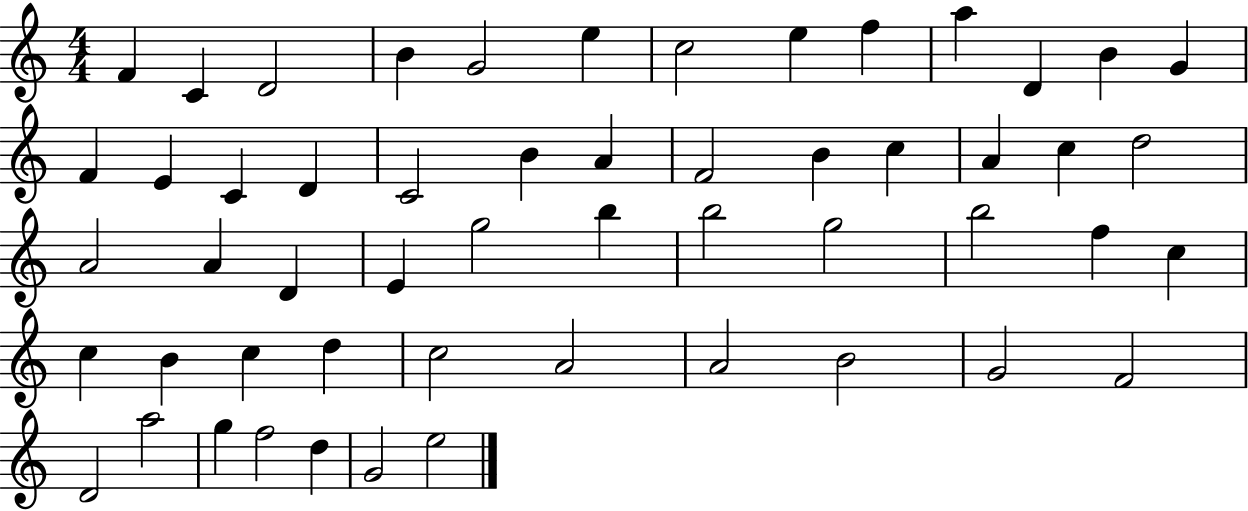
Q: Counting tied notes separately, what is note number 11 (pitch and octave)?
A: D4